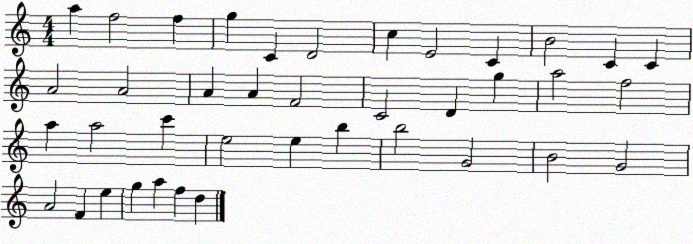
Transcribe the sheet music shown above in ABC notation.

X:1
T:
M:4/4
L:1/8
K:C
a2 f4 f2 | g2 C2 D4 | c2 E4 C2 | B4 C2 C2 |
A4 A4 | A2 A2 F4 | C4 D2 g2 | a4 f4 |
a2 a4 c'2 | e4 e2 b2 | b4 G4 | B4 G4 |
A4 F2 e2 | g2 a2 f2 d2 |]